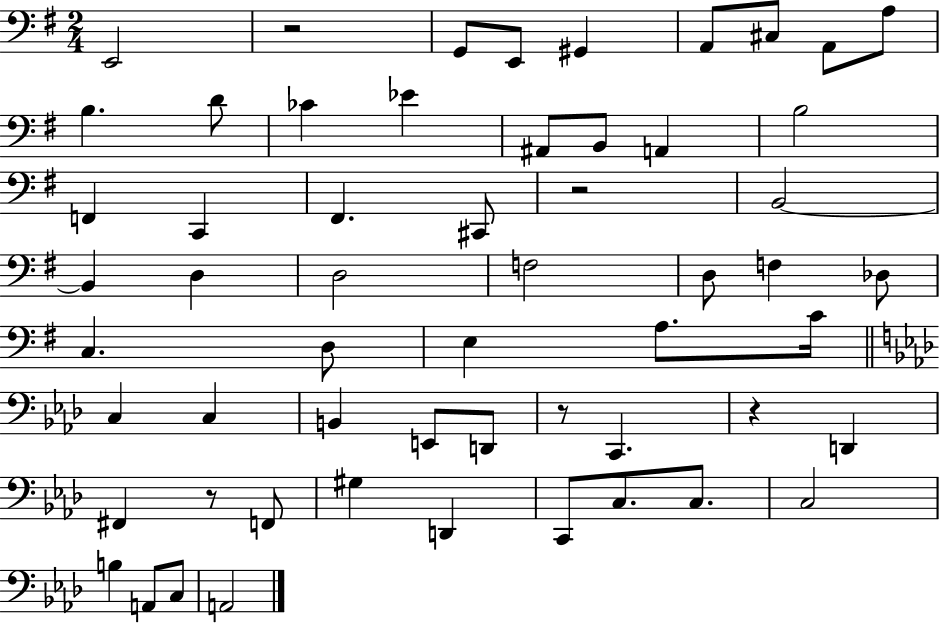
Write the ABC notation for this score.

X:1
T:
M:2/4
L:1/8
K:G clef=bass
E,,4 | z4 | G,, E,, ^G,,2 | A,, ^C, A,, A, |
B,3 D | _C2 _E2 | ^A,, B,, =A,,2 | B,4 |
=F,,2 C,,2 | F,,3 ^C,, | z4 | B,,4- |
B,,2 D,2 | D,4 | =F,4 | D, =F,2 _D, |
C,3 D, | E,2 A,3/2 C/2 ||
K:Ab clef=bass
C,2 C,2 | =B,,2 =E,, =D,, | z C,,3 | z2 =D,,2 |
^F,,2 z =F,, | ^G,2 =D,,2 | C,, C,3/2 C,3/2 | C,4 |
=B,2 =A,, C, | =A,,4 |]